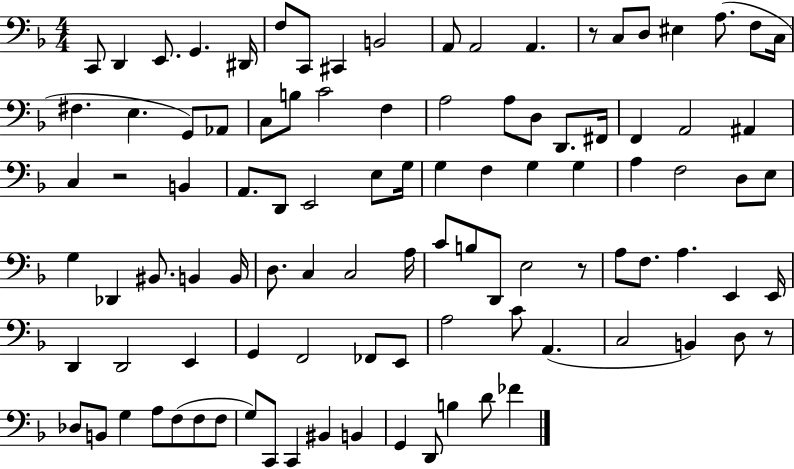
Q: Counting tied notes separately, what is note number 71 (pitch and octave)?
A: G2